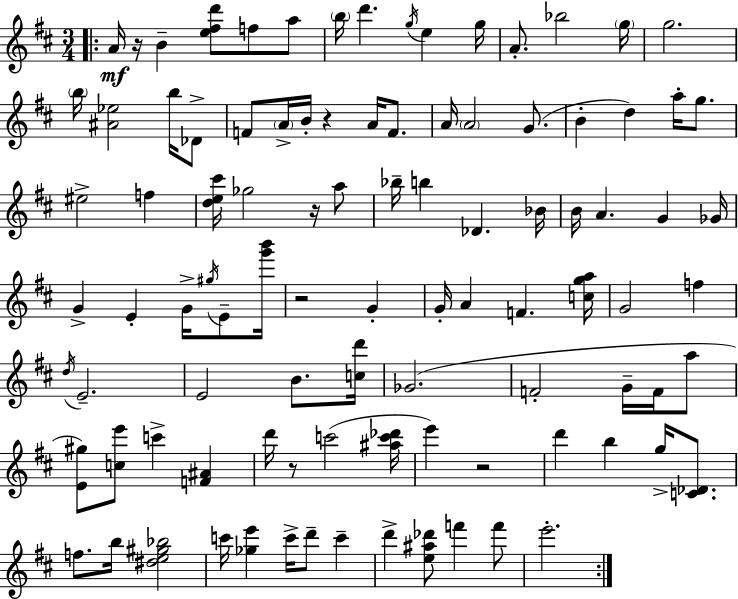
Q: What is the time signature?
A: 3/4